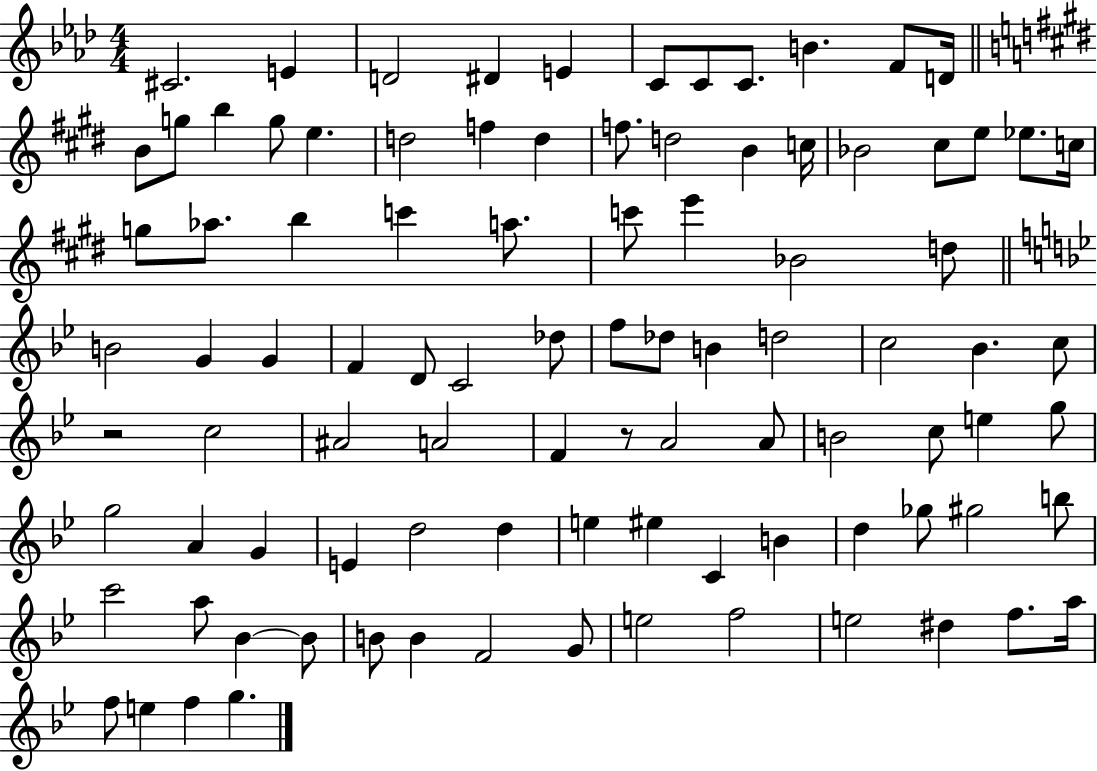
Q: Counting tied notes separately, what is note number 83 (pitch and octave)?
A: G4